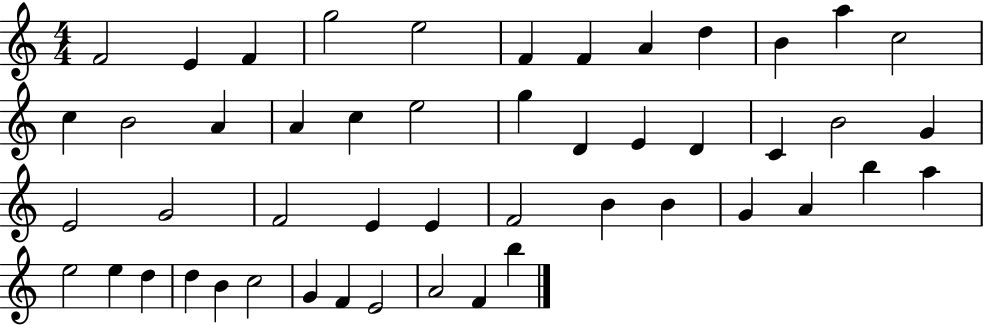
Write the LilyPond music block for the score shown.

{
  \clef treble
  \numericTimeSignature
  \time 4/4
  \key c \major
  f'2 e'4 f'4 | g''2 e''2 | f'4 f'4 a'4 d''4 | b'4 a''4 c''2 | \break c''4 b'2 a'4 | a'4 c''4 e''2 | g''4 d'4 e'4 d'4 | c'4 b'2 g'4 | \break e'2 g'2 | f'2 e'4 e'4 | f'2 b'4 b'4 | g'4 a'4 b''4 a''4 | \break e''2 e''4 d''4 | d''4 b'4 c''2 | g'4 f'4 e'2 | a'2 f'4 b''4 | \break \bar "|."
}